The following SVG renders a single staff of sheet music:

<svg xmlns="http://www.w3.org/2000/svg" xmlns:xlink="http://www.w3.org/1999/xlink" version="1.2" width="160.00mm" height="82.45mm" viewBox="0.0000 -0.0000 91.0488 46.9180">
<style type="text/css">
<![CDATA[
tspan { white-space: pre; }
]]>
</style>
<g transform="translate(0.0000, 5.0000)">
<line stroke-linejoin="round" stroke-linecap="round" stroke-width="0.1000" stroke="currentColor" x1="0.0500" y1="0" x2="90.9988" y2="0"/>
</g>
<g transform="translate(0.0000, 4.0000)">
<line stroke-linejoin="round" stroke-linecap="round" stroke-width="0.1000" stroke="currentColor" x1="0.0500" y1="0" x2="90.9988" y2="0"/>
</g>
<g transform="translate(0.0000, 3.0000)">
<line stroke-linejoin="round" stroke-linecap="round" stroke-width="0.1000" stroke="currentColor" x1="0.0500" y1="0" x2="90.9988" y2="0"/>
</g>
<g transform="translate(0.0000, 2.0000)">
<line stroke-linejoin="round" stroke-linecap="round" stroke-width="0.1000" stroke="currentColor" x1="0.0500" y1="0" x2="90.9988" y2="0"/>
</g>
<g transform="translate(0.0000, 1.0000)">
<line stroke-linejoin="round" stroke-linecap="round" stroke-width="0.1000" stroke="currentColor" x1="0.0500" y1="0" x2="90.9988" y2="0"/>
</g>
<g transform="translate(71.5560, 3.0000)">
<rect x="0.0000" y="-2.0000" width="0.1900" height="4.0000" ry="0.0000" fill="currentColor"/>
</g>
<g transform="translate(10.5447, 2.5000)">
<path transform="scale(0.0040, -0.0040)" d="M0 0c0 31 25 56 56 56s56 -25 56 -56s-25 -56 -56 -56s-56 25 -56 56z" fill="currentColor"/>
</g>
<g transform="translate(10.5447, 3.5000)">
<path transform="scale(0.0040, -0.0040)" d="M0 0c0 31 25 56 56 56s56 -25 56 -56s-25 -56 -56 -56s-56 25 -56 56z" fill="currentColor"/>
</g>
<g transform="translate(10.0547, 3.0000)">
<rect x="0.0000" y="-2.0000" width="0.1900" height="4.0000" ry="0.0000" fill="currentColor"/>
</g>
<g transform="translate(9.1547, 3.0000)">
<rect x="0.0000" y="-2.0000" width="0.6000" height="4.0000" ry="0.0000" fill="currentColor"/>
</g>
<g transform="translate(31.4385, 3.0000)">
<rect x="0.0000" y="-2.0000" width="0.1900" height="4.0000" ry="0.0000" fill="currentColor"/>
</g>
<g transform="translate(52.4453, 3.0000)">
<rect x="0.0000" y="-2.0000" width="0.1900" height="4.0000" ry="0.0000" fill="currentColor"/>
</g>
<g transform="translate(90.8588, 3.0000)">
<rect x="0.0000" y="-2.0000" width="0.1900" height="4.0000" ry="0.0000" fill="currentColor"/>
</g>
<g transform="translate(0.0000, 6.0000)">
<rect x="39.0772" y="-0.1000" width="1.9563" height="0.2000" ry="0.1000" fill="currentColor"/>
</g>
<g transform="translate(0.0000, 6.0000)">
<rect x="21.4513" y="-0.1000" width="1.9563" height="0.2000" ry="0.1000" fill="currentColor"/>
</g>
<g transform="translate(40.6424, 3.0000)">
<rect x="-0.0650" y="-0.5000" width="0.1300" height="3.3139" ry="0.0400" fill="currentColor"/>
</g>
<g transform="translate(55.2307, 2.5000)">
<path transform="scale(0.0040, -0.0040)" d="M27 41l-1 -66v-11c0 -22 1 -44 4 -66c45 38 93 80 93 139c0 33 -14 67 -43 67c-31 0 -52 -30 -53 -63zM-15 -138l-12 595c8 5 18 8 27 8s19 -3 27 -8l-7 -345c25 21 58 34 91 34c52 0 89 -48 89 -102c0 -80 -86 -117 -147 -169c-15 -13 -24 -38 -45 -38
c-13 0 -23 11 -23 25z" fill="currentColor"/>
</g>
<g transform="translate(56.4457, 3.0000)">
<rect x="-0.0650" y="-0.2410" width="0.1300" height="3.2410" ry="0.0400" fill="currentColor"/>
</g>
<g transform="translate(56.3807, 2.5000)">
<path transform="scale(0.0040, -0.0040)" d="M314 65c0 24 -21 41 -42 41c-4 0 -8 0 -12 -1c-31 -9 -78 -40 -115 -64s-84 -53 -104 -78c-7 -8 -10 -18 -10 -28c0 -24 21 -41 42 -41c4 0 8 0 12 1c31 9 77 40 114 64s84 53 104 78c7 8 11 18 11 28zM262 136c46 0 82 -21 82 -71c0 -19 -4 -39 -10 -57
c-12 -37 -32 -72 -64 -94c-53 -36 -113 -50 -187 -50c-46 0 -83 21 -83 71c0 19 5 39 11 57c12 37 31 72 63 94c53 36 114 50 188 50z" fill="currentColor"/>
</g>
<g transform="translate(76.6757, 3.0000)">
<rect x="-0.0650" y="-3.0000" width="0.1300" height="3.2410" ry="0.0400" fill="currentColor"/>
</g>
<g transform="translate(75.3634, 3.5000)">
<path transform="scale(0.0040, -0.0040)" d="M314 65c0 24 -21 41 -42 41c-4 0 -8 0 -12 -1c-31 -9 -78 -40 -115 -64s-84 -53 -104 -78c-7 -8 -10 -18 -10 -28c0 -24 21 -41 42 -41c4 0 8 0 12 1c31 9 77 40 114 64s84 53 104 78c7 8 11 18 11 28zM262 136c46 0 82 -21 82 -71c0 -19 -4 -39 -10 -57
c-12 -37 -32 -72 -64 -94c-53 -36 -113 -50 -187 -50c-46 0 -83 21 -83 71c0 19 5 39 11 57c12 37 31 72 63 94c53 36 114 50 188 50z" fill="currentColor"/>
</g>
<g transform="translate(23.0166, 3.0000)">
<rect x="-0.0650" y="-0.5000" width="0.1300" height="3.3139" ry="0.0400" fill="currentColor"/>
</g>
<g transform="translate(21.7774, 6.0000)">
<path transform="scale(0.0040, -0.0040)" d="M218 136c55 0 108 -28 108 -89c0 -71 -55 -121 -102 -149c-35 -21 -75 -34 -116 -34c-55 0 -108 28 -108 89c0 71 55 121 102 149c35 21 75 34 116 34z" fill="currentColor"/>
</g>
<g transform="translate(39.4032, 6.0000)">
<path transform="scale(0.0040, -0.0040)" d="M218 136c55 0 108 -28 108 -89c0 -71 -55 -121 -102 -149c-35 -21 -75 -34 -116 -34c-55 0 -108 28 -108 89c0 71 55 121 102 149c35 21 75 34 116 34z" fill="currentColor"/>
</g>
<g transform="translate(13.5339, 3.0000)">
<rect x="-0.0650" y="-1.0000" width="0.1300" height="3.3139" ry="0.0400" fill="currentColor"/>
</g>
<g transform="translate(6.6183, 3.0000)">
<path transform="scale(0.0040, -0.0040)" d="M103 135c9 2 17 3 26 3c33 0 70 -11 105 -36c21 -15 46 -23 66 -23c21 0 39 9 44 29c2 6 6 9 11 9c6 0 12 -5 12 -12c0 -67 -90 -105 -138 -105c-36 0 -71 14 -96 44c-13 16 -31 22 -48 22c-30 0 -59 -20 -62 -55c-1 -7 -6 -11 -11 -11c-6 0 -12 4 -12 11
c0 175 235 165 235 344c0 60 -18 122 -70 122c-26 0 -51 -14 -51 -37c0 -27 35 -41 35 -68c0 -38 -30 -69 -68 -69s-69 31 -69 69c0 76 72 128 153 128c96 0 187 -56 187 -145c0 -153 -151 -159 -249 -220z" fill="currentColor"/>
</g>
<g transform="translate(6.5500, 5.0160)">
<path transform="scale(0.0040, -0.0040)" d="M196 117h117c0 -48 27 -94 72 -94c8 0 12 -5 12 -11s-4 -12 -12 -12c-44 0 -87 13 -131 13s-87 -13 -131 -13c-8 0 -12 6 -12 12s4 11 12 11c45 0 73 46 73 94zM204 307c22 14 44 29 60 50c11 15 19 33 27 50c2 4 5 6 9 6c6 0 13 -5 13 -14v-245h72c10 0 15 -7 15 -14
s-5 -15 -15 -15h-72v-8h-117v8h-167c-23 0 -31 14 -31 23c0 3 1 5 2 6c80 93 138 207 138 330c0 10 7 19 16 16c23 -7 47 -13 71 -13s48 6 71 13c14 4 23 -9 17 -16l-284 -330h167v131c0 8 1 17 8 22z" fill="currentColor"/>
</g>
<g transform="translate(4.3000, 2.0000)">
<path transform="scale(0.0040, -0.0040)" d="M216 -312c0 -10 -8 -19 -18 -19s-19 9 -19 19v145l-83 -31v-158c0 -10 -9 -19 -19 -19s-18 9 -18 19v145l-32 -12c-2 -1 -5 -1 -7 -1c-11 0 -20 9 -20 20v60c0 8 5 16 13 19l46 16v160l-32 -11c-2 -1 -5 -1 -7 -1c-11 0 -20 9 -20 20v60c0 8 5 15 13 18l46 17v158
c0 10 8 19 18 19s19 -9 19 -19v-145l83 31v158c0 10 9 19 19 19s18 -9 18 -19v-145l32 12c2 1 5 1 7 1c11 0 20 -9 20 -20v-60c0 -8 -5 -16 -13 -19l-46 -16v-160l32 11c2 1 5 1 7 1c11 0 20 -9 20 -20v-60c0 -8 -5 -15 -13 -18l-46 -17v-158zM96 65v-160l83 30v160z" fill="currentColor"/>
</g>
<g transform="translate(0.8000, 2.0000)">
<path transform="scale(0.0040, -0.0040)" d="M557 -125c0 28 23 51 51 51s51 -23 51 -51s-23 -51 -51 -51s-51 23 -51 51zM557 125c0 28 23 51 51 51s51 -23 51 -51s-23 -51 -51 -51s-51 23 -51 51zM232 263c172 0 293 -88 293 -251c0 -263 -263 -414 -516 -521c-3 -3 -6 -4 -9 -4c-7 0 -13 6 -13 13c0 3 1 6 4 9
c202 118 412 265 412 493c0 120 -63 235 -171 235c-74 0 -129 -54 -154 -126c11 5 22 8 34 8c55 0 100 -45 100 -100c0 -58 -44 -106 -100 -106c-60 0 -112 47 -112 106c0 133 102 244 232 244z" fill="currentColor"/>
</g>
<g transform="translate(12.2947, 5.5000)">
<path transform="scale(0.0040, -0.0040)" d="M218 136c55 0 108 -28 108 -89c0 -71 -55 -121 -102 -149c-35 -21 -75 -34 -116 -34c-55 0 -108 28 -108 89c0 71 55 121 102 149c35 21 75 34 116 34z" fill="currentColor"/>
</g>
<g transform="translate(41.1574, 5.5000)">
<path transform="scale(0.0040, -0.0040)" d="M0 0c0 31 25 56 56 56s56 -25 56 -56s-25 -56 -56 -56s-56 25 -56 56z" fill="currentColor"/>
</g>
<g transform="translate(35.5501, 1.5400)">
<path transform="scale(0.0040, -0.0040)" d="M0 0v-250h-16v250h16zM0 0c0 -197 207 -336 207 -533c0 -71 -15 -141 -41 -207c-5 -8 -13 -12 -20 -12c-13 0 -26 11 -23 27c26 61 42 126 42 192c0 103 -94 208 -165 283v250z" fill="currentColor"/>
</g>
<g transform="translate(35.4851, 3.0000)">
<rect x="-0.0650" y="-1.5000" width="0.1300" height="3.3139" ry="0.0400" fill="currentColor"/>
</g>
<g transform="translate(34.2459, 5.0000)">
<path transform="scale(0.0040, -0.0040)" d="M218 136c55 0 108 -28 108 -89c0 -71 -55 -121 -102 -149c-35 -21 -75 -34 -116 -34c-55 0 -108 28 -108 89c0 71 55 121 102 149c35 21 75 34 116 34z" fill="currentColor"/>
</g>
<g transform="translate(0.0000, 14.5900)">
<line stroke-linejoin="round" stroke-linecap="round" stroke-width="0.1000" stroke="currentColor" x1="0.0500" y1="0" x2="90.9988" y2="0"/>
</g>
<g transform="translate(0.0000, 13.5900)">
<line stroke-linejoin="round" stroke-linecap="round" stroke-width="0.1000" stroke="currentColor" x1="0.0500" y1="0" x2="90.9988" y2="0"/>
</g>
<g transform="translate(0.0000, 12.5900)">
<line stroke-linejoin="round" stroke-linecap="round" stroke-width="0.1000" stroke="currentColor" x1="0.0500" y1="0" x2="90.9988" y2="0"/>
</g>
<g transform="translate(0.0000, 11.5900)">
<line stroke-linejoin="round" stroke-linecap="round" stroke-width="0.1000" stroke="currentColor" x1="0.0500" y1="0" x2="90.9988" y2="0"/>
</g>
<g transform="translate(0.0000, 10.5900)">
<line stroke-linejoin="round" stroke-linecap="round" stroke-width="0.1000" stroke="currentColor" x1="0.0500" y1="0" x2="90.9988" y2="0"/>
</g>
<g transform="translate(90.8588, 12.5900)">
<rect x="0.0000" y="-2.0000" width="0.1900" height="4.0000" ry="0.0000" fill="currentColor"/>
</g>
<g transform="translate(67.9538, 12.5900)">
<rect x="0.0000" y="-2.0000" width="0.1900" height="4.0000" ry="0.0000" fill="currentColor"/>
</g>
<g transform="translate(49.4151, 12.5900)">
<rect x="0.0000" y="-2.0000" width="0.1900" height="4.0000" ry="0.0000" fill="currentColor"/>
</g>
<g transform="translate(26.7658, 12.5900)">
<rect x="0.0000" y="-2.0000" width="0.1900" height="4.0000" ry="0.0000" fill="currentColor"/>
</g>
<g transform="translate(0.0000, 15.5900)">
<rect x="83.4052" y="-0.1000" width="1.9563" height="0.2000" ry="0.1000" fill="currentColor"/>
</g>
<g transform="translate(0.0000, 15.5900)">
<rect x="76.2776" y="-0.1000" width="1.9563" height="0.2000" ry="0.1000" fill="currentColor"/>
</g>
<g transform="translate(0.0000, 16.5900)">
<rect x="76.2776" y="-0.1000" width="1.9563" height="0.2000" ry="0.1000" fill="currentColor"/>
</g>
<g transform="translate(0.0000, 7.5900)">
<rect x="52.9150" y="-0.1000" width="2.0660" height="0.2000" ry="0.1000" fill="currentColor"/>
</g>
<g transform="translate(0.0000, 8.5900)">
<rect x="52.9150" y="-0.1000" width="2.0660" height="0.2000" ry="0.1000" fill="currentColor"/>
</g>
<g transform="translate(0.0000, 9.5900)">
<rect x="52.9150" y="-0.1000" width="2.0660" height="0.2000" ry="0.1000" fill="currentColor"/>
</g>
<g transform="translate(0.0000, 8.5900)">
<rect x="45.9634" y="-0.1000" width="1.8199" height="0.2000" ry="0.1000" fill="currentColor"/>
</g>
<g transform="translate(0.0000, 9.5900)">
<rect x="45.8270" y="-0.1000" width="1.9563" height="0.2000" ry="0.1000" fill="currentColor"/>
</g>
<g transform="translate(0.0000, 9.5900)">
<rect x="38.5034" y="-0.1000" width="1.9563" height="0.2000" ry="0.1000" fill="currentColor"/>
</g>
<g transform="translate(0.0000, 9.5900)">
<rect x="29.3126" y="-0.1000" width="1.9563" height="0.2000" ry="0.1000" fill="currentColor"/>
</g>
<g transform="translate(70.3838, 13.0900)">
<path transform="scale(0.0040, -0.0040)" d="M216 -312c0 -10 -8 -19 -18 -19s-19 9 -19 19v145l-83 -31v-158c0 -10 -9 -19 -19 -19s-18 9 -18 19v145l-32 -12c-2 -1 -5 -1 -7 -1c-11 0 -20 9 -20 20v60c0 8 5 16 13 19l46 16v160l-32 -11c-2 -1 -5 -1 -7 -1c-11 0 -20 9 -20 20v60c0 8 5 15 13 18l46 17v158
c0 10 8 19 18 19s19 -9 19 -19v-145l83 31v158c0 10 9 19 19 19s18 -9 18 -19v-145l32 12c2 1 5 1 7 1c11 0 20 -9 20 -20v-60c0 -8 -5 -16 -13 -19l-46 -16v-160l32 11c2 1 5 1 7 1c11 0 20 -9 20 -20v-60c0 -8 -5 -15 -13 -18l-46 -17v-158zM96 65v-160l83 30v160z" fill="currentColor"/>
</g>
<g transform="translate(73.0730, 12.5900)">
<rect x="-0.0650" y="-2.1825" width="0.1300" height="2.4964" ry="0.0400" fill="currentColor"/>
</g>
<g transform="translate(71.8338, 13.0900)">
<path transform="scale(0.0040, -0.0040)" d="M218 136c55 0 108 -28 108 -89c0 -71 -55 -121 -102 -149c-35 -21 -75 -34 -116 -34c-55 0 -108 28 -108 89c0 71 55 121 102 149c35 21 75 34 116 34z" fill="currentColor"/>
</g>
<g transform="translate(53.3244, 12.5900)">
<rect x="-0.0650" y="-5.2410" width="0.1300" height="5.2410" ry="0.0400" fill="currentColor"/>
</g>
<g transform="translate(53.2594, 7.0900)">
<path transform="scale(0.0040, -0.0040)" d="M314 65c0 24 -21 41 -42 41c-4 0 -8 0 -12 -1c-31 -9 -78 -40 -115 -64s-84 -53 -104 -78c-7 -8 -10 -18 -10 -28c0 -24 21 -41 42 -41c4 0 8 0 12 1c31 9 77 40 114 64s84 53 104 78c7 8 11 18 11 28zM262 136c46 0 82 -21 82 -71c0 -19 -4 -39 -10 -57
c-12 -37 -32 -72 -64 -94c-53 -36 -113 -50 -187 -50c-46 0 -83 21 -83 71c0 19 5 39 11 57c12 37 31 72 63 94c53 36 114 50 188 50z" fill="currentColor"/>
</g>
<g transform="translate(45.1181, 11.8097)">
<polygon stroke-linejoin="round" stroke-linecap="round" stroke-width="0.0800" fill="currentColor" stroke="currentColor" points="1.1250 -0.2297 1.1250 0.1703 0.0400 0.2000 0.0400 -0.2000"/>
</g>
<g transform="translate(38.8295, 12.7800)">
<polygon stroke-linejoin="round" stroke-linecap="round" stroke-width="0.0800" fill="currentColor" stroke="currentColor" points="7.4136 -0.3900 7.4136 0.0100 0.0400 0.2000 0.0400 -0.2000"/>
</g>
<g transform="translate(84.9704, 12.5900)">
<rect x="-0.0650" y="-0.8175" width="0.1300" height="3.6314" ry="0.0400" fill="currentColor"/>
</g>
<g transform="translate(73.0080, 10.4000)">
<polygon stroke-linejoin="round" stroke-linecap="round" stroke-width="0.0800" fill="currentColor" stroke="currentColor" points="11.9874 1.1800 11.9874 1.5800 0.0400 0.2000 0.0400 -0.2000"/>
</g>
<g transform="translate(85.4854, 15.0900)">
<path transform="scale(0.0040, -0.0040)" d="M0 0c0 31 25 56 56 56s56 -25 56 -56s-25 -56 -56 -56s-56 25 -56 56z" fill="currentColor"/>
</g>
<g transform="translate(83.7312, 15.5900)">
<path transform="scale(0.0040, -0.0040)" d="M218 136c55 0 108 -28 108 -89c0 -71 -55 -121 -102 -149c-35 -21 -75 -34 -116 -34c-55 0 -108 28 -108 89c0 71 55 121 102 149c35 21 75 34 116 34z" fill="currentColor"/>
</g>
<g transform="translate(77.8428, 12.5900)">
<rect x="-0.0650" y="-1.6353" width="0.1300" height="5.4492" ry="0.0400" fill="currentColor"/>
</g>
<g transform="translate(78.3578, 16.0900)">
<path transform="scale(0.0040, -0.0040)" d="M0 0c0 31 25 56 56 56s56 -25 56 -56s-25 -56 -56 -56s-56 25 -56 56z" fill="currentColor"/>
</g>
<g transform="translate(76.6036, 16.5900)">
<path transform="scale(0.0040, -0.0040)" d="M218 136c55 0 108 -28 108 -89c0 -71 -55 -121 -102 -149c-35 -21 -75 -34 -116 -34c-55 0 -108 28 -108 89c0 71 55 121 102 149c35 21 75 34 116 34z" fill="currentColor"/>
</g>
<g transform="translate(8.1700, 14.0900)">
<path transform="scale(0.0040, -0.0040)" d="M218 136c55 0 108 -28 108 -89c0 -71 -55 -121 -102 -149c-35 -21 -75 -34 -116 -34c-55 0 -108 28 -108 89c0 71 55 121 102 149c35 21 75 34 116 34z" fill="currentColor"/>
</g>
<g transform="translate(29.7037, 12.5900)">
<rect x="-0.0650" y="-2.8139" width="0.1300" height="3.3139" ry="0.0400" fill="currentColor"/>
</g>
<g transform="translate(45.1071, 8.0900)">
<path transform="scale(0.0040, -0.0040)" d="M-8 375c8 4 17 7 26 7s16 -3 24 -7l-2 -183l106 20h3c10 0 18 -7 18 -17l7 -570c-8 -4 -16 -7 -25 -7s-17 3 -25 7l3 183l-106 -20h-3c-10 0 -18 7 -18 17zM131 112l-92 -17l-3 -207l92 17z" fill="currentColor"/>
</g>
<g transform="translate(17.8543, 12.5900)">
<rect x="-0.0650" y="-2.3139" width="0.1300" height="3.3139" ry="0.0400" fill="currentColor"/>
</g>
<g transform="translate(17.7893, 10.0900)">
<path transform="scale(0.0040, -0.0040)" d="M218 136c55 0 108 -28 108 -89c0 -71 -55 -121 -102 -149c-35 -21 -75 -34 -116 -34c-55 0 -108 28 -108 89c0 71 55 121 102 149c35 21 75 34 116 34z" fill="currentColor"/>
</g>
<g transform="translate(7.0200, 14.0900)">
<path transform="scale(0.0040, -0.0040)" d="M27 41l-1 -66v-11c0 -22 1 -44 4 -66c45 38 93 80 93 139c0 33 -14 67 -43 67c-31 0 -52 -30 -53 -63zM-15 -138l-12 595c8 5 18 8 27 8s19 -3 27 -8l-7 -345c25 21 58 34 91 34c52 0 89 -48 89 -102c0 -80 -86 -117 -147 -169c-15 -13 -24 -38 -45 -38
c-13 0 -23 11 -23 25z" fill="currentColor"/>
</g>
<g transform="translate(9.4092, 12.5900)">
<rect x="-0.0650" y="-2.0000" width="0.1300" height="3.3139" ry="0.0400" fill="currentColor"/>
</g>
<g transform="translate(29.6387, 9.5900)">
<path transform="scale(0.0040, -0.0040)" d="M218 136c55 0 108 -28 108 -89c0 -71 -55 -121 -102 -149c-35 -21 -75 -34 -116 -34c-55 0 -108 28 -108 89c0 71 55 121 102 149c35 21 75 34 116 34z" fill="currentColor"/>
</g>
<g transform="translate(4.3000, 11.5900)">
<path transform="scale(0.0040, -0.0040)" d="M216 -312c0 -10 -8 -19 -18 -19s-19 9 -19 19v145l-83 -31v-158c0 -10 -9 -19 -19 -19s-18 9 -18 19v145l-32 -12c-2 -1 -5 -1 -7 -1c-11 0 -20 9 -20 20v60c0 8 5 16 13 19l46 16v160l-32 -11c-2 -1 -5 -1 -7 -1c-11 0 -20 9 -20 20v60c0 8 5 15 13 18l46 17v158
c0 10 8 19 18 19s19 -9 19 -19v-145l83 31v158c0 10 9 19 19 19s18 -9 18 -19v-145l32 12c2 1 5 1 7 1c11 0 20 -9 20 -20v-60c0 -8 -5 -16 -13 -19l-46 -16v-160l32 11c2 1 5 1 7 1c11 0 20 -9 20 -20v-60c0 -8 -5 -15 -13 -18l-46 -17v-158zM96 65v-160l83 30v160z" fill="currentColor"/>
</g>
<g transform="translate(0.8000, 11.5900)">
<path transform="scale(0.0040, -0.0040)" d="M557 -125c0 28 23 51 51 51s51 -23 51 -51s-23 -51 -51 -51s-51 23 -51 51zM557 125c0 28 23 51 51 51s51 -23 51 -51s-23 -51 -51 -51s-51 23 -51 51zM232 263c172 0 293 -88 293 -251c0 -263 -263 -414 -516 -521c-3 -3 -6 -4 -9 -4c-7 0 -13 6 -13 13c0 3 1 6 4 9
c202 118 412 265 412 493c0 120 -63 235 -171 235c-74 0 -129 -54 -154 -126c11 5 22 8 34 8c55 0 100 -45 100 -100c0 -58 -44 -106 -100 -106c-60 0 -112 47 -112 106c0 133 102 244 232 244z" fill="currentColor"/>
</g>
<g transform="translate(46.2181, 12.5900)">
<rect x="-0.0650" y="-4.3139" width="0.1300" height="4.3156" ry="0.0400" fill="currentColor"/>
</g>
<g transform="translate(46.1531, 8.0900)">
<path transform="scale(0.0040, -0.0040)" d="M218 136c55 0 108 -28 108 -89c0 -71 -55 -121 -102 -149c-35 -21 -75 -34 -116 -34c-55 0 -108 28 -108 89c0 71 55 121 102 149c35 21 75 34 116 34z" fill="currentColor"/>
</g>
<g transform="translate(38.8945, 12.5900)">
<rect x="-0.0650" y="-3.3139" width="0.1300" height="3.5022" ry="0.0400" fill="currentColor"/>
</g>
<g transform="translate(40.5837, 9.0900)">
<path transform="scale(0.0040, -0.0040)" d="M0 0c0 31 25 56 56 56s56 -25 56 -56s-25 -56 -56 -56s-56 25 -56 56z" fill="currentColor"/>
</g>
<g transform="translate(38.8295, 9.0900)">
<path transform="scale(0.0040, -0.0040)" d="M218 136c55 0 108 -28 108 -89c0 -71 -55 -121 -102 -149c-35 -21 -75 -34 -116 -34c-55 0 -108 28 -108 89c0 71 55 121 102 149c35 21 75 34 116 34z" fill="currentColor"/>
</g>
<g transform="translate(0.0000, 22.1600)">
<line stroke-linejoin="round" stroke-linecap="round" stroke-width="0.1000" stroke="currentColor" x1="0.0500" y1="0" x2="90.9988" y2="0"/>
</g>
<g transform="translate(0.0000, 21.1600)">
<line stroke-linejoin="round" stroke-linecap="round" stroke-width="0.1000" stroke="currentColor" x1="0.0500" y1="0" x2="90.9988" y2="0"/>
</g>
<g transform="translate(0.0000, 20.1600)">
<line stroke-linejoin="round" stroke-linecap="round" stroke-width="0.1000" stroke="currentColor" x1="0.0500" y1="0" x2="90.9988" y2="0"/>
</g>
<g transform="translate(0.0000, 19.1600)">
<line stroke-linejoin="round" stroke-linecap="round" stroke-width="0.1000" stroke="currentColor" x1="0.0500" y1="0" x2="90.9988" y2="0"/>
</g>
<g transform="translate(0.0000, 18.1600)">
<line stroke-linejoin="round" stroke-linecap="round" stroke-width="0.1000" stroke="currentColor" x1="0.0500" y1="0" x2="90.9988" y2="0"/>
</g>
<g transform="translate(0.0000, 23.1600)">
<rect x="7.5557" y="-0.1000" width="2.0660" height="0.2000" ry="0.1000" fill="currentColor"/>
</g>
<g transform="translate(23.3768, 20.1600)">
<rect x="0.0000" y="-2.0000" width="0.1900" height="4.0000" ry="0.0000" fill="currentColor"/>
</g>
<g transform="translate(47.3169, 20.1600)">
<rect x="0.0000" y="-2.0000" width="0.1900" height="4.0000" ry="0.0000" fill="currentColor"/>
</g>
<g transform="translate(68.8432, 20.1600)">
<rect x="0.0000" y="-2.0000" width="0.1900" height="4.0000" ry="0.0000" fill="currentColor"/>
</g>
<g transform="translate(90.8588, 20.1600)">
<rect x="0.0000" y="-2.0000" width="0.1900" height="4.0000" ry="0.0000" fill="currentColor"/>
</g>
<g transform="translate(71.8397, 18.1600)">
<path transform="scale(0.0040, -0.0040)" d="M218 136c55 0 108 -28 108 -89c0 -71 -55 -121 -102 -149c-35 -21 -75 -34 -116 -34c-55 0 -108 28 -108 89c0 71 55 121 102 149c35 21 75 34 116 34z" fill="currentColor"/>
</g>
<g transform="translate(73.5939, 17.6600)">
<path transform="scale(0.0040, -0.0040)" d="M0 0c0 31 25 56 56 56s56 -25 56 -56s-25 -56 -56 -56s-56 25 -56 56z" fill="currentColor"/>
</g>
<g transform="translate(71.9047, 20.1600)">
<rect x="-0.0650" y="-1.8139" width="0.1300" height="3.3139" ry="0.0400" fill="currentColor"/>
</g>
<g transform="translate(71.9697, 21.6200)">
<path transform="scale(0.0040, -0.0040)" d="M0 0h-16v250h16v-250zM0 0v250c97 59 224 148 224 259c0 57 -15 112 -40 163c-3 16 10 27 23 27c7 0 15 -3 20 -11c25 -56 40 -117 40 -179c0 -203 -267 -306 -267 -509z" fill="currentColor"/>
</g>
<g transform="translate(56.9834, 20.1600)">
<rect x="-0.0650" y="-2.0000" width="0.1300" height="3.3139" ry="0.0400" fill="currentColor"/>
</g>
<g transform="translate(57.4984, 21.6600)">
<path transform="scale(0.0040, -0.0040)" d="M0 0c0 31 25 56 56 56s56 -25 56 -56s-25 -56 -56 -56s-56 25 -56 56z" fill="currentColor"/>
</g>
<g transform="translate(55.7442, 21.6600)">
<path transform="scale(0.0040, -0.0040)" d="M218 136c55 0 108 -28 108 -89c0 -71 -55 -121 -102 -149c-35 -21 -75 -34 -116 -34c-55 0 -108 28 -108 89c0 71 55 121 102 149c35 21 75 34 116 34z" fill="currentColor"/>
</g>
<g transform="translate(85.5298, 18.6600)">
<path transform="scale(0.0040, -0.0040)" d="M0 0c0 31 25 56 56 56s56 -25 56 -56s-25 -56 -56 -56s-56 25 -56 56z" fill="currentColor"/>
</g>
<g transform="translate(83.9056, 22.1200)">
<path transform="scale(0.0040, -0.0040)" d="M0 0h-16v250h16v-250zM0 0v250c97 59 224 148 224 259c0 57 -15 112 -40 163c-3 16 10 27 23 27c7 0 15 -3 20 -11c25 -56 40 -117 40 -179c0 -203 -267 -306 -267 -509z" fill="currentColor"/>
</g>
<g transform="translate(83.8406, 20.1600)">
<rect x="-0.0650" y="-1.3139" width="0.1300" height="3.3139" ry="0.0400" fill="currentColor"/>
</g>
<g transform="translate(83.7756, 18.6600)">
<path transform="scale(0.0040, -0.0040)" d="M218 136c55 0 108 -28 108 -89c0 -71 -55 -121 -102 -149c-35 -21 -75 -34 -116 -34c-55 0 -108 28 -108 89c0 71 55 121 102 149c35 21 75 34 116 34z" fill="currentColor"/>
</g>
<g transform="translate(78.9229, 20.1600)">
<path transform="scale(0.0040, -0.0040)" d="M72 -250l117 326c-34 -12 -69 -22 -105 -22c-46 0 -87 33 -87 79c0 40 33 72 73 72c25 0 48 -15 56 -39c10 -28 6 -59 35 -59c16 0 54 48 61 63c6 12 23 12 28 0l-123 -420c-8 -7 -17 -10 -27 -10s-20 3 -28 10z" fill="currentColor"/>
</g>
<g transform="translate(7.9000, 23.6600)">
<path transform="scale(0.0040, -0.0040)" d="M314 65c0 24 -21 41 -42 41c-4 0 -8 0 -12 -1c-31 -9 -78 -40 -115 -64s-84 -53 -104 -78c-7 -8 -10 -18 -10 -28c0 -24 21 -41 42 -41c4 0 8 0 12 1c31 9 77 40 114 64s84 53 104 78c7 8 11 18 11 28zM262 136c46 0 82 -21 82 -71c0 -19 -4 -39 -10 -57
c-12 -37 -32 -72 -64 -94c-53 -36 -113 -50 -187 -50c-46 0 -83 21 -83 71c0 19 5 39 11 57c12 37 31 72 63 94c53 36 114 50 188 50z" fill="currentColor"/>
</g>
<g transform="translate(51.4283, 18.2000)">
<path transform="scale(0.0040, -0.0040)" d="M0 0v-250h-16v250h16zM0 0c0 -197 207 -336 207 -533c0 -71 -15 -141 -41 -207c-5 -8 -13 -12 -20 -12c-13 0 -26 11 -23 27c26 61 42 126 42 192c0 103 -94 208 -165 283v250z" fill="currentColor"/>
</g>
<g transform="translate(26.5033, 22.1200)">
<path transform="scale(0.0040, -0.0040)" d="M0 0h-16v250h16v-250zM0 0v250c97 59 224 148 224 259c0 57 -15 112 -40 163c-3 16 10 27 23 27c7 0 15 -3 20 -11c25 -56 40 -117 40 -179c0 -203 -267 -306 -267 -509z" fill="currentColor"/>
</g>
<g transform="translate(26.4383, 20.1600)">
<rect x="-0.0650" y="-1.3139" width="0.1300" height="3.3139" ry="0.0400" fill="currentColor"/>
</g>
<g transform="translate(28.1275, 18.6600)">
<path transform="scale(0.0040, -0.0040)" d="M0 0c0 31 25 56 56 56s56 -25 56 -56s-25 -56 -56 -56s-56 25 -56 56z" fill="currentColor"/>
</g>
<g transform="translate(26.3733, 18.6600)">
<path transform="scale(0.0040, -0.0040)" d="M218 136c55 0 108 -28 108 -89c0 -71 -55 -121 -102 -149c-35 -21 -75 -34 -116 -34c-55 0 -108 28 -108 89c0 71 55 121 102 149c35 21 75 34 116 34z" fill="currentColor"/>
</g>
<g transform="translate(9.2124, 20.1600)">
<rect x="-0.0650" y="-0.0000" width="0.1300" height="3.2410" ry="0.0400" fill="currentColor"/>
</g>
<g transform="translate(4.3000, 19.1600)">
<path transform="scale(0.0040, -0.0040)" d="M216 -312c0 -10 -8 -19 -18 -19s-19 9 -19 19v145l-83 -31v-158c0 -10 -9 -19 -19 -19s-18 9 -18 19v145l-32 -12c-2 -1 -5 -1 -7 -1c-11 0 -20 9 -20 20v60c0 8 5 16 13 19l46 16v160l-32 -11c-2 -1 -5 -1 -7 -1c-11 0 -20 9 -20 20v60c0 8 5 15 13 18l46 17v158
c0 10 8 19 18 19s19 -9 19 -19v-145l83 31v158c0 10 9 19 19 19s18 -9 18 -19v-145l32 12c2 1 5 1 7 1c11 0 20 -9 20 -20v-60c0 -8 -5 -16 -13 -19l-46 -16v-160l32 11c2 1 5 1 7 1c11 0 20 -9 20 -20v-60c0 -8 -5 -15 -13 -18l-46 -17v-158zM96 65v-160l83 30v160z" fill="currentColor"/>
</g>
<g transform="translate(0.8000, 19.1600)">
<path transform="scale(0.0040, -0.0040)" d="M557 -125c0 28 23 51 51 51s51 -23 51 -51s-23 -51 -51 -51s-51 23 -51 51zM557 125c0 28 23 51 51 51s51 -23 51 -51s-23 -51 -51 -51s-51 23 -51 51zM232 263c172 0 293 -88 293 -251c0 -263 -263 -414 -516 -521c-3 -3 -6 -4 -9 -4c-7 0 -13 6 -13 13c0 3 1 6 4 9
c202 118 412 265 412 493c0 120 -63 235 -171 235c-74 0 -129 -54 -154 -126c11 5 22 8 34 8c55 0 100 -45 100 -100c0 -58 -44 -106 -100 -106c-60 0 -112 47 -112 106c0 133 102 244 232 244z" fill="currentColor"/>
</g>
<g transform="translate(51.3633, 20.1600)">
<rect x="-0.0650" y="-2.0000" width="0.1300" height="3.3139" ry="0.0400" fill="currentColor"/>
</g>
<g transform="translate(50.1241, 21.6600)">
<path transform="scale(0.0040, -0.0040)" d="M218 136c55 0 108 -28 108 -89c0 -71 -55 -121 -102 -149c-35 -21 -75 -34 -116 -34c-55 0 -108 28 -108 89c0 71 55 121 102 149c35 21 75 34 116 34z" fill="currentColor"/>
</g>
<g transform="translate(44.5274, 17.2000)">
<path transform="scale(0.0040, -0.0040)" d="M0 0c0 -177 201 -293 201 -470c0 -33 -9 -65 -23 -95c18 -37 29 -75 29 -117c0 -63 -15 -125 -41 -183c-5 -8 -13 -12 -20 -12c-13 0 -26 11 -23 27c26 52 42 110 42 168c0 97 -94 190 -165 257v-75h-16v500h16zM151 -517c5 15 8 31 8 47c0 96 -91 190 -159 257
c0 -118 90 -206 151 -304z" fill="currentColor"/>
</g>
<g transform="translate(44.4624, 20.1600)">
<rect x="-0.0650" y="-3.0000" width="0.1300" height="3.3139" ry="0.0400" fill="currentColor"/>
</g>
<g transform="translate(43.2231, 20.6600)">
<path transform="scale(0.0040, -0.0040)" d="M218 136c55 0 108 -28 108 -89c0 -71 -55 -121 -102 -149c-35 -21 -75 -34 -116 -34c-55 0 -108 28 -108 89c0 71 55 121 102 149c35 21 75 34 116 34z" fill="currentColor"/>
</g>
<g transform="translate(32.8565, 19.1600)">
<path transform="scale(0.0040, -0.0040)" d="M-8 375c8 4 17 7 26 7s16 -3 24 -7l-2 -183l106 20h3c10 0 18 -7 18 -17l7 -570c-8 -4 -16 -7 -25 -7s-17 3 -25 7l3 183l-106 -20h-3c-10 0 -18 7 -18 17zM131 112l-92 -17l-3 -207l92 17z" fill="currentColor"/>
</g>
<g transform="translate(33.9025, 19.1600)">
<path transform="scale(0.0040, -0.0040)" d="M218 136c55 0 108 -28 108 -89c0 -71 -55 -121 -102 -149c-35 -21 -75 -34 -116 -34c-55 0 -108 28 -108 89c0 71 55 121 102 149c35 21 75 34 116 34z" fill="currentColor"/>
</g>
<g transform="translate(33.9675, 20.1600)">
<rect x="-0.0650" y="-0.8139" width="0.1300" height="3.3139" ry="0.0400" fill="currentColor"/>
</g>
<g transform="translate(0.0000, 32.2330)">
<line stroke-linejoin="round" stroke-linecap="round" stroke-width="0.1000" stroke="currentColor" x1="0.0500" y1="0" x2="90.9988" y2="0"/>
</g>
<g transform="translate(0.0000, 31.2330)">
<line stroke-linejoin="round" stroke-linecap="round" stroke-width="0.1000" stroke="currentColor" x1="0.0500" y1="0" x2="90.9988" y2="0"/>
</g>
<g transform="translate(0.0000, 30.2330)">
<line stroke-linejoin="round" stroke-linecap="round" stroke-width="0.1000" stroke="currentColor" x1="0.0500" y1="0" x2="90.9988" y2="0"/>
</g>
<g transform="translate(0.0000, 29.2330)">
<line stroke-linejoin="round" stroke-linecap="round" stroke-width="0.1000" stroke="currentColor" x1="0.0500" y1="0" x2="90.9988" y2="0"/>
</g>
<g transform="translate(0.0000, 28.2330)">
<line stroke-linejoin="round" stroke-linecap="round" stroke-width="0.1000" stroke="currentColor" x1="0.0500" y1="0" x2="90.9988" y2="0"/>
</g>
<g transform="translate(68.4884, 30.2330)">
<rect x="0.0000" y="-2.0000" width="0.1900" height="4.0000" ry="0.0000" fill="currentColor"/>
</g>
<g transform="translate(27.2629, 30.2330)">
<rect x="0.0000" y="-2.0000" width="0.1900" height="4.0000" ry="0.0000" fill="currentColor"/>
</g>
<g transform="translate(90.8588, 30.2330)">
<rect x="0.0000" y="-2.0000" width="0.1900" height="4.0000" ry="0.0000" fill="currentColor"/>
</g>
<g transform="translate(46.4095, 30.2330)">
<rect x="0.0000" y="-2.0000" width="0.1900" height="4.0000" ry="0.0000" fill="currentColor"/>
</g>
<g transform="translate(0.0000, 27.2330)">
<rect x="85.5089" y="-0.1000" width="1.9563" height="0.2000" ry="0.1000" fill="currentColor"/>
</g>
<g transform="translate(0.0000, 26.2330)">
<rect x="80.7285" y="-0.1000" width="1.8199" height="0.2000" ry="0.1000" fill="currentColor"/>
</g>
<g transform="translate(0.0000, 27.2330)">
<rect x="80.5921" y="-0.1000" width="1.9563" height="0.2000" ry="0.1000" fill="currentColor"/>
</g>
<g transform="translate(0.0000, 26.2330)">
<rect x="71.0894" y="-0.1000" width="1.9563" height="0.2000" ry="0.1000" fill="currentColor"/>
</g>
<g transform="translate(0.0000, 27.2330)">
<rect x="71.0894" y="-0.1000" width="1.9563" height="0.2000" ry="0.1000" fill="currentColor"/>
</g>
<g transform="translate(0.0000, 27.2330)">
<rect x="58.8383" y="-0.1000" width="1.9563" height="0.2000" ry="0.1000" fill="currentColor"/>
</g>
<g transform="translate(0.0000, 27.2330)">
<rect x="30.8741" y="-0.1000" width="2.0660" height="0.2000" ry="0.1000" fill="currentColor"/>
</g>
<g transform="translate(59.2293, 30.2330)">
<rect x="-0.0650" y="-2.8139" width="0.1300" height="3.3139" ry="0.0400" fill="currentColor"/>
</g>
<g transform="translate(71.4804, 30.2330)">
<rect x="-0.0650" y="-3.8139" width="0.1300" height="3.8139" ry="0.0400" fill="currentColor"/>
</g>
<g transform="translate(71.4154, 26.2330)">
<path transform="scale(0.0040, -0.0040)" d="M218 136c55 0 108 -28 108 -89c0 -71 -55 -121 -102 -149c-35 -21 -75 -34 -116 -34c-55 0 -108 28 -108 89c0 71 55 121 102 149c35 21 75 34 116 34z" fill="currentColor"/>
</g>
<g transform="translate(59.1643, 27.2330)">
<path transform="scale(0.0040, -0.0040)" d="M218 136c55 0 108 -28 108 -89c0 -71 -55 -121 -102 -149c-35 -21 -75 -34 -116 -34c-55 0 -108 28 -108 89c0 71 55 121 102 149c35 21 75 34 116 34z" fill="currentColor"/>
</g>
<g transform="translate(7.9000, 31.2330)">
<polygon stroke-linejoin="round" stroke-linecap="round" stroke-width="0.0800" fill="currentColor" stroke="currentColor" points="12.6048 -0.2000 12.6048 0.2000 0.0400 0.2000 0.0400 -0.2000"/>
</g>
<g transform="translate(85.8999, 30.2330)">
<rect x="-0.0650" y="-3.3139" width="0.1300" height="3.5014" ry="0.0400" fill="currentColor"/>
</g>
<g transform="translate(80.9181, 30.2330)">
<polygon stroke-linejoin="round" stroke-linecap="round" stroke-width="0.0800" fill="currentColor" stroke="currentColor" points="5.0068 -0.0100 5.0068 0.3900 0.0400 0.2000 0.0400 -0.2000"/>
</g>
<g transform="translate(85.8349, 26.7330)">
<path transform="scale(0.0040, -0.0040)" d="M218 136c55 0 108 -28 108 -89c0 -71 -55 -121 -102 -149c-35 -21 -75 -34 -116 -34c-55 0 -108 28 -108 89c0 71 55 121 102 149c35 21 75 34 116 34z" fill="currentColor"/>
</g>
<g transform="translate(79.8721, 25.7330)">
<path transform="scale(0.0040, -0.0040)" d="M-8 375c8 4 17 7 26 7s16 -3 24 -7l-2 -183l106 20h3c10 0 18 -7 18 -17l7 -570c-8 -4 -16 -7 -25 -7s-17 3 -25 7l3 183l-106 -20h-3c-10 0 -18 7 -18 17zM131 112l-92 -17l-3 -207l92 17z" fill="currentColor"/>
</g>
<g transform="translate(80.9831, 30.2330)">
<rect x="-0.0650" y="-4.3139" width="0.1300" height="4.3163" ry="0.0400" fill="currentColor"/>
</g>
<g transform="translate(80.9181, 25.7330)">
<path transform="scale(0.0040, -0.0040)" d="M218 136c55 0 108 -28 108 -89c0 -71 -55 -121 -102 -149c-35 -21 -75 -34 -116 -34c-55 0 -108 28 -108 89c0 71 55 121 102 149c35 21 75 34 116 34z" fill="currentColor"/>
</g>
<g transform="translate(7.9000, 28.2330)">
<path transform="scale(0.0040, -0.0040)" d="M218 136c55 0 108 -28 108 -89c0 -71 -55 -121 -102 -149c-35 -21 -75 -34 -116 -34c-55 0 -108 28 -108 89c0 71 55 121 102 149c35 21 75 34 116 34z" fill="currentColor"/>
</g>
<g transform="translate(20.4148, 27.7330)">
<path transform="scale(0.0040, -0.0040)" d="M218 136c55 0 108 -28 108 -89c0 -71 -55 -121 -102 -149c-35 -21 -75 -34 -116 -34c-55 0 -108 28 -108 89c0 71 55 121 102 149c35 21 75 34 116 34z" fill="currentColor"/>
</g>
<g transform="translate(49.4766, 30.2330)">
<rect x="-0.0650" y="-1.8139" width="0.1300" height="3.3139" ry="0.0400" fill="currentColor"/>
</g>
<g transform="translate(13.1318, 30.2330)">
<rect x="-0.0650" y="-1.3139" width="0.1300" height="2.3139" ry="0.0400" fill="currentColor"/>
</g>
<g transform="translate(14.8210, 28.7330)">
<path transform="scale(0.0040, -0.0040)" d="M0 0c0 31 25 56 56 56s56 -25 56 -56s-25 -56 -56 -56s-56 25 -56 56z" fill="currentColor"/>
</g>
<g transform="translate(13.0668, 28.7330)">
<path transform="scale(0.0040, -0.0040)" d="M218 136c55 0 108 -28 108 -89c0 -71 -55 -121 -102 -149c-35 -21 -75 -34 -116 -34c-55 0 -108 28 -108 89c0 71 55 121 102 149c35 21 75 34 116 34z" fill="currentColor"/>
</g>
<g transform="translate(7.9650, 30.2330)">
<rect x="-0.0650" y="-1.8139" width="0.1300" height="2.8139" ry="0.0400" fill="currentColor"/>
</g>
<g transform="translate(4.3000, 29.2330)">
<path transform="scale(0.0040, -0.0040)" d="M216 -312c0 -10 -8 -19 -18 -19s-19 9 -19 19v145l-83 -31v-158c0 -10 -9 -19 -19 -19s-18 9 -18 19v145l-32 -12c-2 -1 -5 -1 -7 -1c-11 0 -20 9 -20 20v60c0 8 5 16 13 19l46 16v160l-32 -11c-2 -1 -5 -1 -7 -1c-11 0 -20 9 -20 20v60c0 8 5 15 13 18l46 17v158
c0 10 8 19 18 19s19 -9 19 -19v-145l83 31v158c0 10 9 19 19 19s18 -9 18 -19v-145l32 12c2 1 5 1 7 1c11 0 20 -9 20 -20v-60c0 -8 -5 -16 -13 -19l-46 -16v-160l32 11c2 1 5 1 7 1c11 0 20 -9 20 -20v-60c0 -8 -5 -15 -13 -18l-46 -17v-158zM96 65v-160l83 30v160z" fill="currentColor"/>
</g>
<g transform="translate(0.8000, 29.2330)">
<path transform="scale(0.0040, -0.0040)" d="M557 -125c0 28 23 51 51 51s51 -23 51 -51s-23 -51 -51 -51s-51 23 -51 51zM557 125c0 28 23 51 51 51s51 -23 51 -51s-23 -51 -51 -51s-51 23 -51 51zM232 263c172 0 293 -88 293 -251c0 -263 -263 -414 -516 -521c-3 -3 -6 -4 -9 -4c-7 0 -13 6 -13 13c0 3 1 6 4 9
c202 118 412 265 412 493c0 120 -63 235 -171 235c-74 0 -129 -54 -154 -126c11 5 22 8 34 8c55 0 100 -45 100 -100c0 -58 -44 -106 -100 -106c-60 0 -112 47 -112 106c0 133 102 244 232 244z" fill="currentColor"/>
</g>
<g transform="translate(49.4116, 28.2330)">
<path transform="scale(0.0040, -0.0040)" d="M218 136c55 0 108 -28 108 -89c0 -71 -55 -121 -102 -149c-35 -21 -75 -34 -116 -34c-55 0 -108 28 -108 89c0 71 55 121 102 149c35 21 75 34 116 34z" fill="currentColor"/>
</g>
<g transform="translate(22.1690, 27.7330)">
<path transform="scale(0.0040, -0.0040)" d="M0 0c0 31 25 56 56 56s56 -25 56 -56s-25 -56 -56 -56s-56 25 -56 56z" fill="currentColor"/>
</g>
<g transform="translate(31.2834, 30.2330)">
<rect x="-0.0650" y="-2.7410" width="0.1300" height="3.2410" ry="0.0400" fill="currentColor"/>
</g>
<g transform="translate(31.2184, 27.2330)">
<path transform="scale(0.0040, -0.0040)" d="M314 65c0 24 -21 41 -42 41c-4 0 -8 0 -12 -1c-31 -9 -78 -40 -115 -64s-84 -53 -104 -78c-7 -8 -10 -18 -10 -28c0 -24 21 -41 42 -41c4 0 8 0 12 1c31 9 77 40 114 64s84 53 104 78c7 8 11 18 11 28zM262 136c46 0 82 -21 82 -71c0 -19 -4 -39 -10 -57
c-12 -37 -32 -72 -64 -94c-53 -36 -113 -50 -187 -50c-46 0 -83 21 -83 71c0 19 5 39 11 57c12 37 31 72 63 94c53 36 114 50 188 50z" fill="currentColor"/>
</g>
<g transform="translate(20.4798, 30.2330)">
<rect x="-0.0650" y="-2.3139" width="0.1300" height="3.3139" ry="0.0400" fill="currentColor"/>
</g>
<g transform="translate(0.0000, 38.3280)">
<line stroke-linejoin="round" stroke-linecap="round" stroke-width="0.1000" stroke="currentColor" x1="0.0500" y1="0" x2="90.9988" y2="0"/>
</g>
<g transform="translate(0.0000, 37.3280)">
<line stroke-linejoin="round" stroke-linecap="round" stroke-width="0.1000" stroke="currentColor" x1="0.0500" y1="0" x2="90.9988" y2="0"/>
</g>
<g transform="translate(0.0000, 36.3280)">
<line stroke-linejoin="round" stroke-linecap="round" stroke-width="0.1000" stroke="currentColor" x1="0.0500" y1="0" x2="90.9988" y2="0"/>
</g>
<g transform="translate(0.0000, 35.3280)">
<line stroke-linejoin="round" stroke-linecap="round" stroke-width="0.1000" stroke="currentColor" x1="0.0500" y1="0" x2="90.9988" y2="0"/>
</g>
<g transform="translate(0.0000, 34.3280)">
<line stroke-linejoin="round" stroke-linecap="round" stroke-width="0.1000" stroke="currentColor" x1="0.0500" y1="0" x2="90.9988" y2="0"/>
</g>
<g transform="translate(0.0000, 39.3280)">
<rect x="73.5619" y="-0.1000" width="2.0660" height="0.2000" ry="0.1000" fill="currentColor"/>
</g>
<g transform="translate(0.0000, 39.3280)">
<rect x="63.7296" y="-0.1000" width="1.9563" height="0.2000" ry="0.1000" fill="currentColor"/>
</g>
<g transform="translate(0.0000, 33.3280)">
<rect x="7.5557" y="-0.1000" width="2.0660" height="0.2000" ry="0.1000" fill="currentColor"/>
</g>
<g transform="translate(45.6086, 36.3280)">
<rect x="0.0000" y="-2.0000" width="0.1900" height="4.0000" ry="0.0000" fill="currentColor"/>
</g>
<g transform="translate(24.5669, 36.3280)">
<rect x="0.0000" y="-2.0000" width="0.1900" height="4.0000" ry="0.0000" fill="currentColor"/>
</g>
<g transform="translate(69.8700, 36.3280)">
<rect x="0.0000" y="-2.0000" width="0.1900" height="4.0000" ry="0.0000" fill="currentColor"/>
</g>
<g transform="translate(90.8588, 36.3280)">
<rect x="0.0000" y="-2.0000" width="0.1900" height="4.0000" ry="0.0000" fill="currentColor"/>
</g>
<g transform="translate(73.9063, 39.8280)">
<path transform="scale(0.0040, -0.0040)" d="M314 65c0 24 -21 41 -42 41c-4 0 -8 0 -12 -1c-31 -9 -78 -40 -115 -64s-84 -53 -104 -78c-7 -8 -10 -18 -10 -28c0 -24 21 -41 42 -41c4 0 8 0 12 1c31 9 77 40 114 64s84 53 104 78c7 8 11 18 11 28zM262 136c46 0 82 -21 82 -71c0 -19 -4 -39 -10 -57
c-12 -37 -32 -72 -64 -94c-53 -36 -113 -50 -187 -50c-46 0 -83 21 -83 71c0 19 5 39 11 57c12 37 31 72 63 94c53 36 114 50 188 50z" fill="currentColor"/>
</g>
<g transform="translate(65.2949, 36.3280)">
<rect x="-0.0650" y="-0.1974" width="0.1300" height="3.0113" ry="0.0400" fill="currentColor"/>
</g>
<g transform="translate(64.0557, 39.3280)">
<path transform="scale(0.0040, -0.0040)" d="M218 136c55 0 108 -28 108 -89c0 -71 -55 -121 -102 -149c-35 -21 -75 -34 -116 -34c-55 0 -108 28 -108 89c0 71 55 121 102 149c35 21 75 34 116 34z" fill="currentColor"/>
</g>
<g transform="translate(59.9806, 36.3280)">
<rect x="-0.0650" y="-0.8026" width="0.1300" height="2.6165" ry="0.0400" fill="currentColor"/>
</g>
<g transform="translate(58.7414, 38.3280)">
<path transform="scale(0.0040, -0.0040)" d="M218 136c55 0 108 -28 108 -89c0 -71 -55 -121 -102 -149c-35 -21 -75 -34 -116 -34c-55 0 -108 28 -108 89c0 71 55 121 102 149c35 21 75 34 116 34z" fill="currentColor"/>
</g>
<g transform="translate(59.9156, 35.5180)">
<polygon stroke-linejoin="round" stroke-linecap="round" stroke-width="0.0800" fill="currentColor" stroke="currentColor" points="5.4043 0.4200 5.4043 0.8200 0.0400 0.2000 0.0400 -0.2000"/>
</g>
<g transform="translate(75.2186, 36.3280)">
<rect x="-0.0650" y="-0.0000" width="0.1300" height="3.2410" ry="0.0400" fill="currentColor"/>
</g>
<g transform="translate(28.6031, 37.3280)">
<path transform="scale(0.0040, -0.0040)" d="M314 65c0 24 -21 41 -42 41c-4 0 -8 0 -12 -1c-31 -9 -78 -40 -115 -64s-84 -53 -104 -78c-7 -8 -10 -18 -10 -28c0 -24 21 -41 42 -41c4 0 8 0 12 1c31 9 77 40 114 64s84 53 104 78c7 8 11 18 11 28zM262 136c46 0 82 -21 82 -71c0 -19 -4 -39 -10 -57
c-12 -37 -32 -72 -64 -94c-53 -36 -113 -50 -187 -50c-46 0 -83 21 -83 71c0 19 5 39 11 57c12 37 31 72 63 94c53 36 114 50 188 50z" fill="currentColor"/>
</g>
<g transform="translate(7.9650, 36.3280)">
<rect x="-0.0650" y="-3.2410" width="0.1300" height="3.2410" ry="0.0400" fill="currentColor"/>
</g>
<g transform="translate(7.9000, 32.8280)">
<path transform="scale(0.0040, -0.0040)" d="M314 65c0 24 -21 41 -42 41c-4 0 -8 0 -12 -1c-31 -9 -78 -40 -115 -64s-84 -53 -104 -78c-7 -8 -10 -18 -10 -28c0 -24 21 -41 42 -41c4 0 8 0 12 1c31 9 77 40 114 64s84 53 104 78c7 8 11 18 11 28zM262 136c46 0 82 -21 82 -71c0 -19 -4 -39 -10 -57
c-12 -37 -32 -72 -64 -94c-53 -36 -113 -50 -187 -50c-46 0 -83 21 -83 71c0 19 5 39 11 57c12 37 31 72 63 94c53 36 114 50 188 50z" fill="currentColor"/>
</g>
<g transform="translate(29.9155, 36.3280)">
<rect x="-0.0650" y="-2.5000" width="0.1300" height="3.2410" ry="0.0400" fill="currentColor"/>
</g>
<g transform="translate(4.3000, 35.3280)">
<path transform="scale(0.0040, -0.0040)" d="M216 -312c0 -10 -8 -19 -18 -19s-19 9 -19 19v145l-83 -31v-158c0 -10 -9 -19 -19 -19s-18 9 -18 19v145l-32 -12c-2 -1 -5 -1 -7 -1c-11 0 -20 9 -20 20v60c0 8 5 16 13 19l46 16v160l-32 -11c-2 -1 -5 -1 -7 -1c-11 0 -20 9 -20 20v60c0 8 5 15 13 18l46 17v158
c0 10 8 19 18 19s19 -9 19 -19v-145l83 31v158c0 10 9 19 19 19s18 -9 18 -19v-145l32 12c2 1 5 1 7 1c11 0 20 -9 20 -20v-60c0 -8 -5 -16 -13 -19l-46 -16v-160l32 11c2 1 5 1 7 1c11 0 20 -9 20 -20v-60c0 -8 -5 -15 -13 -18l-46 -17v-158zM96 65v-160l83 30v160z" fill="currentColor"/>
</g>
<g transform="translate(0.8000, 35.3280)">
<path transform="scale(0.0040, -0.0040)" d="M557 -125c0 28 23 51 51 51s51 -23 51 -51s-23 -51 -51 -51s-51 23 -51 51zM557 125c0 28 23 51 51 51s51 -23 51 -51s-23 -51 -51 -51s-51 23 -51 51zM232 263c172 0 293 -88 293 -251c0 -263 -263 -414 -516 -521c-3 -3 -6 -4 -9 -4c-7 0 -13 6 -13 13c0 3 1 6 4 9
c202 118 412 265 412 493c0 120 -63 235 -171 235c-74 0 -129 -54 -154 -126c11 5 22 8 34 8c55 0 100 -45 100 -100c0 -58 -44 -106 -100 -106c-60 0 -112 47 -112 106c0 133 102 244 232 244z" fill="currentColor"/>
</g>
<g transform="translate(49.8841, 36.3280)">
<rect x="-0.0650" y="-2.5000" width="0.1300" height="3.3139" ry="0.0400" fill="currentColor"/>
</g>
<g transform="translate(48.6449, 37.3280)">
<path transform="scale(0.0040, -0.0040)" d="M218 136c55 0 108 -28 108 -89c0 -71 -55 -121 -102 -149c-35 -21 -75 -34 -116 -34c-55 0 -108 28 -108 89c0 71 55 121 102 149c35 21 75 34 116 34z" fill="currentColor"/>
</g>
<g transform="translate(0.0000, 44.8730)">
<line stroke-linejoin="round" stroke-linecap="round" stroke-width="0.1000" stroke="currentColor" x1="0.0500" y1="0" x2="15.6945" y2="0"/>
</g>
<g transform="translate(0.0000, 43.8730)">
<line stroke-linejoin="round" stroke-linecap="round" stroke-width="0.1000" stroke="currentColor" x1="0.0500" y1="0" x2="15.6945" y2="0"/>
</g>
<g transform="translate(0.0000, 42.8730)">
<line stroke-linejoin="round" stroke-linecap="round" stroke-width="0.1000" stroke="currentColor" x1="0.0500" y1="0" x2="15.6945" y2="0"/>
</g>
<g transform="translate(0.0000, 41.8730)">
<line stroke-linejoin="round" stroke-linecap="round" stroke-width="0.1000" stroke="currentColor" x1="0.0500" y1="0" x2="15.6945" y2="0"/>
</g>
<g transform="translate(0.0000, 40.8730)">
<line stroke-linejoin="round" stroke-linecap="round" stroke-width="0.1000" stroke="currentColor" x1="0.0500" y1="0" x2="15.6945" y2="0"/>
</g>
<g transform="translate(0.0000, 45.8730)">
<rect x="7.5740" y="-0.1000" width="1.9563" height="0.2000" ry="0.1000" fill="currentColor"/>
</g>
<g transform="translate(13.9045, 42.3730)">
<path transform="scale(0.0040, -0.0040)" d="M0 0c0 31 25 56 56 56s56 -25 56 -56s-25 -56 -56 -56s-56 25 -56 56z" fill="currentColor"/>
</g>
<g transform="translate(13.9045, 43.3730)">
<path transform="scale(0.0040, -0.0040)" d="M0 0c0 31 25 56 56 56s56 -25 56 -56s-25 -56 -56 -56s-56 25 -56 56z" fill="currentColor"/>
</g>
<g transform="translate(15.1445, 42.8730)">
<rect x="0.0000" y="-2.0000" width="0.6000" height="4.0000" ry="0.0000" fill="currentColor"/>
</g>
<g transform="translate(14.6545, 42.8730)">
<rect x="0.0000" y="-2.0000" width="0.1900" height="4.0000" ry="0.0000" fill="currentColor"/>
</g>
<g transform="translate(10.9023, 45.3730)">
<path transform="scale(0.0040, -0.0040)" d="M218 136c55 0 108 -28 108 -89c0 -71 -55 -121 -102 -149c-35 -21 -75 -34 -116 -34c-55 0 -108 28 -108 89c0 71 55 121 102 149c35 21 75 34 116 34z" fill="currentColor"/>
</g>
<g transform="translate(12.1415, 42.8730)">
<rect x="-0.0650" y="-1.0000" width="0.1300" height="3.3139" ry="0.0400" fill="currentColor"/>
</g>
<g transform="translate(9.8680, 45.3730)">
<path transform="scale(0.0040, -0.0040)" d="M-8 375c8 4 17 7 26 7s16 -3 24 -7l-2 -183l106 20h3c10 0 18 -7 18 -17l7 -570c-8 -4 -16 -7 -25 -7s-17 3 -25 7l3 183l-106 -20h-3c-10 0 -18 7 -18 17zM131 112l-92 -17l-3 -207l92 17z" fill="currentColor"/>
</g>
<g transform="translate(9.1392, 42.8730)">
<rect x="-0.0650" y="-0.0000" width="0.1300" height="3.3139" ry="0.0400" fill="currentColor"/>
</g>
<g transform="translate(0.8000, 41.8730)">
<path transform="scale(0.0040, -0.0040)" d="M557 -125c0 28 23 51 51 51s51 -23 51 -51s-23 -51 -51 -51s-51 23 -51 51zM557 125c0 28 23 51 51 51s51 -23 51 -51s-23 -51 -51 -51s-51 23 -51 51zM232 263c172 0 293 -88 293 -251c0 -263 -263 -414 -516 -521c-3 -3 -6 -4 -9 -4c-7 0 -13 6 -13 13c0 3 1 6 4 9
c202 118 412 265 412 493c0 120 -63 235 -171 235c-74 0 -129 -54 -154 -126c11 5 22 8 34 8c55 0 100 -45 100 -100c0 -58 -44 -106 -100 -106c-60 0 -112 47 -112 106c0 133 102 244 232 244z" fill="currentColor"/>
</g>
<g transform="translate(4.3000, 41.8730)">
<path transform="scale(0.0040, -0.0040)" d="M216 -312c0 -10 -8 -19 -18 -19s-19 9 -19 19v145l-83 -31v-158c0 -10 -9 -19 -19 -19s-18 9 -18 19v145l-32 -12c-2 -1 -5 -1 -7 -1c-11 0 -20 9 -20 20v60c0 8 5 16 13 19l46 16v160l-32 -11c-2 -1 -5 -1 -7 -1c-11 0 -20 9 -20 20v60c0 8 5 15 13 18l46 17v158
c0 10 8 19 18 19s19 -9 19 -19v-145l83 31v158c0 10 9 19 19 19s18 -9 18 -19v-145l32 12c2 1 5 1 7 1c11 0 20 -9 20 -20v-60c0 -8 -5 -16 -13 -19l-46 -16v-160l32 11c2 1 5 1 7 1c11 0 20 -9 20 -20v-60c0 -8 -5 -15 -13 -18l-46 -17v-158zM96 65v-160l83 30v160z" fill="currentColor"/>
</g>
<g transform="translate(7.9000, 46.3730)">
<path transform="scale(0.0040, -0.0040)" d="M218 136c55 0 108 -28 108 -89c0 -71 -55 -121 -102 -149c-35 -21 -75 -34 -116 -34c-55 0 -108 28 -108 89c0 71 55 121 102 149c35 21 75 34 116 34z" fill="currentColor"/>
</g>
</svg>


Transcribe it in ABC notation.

X:1
T:
M:2/4
L:1/8
K:G clef=bass
|: F,,2 E,,2 | G,, E,,3 | _E,4 | C,4 |
_A,,2 B,2 | C2 D3/2 =F/2 | A4 | ^C, =C,,3/2 E,,3/2 |
D,,4 | G,3/2 =F,2 C,/2 | A,, A,,3 | A,3/2 z G,3/2 |
A, G,3/2 B,3/2 | C4 | A,2 C2 | E2 =F D |
D4 | B,,4 | B,,2 G,, E,, | D,,4 |
D,,2 =F,,2 :|